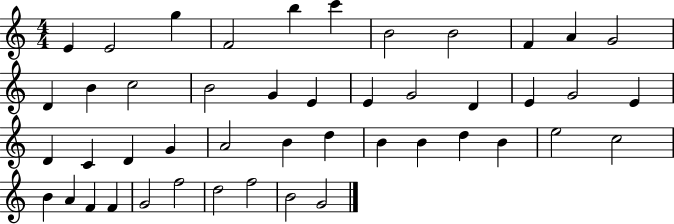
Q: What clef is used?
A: treble